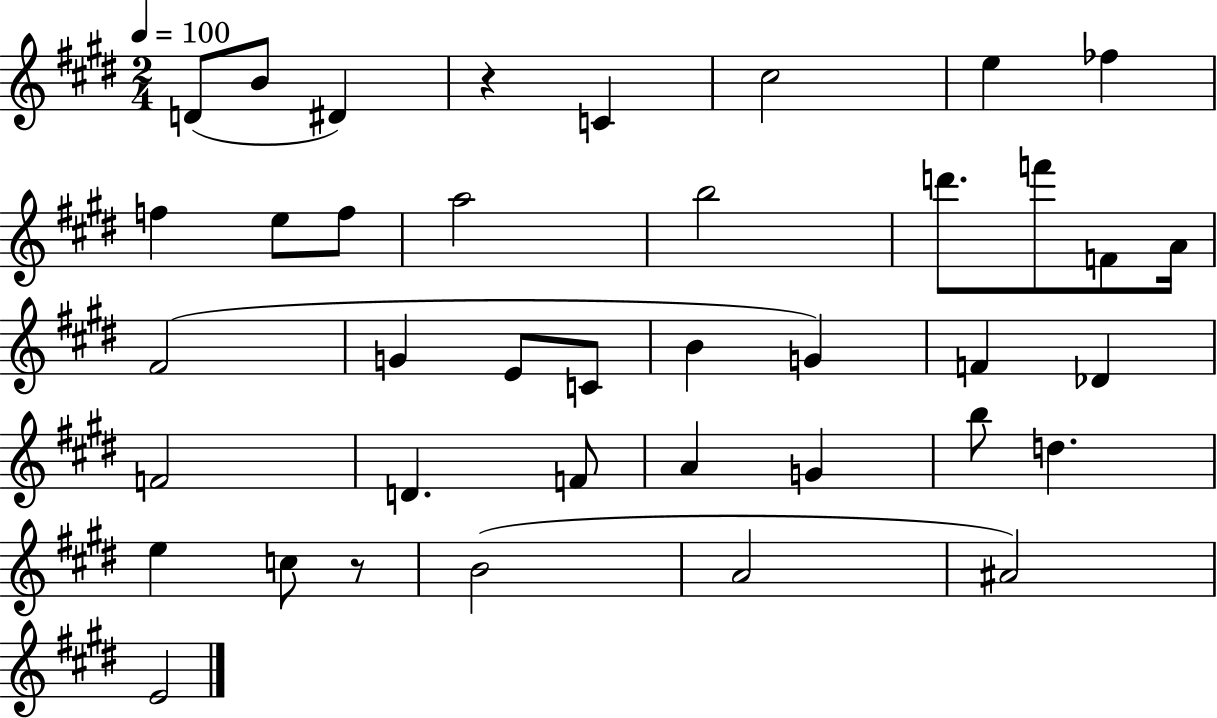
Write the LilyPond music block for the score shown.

{
  \clef treble
  \numericTimeSignature
  \time 2/4
  \key e \major
  \tempo 4 = 100
  d'8( b'8 dis'4) | r4 c'4 | cis''2 | e''4 fes''4 | \break f''4 e''8 f''8 | a''2 | b''2 | d'''8. f'''8 f'8 a'16 | \break fis'2( | g'4 e'8 c'8 | b'4 g'4) | f'4 des'4 | \break f'2 | d'4. f'8 | a'4 g'4 | b''8 d''4. | \break e''4 c''8 r8 | b'2( | a'2 | ais'2) | \break e'2 | \bar "|."
}